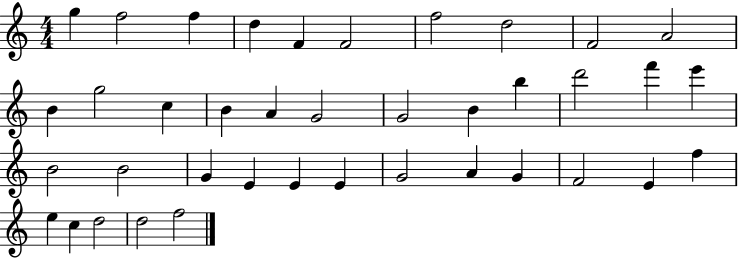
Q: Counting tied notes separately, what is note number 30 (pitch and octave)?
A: A4